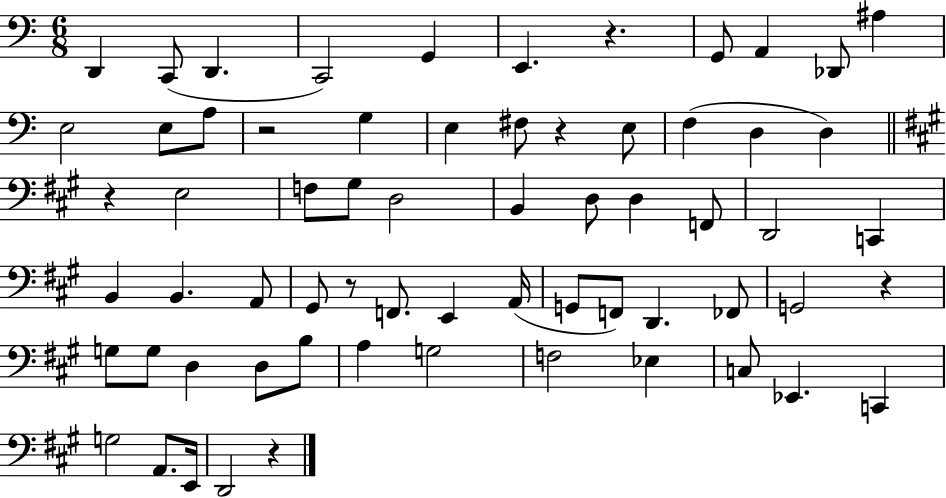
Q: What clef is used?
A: bass